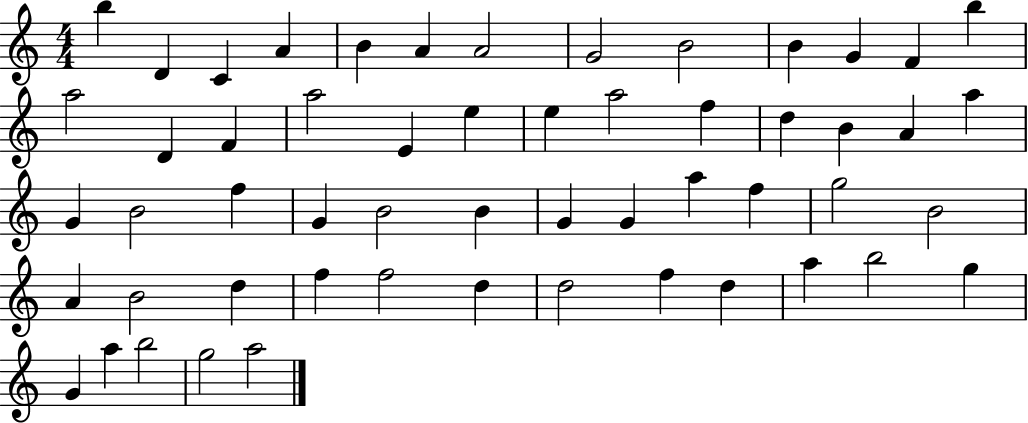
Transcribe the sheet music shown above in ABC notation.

X:1
T:
M:4/4
L:1/8
K:C
b2 D2 C2 A2 | B2 A2 A4 | G4 B4 | B2 G2 F2 b2 |
a4 D2 F2 | a4 E2 e2 | e2 a4 f2 | d2 B2 A2 a2 |
G2 B4 f2 | G2 B4 B2 | G2 G2 a2 f2 | g4 B4 |
A2 B4 d2 | f2 f4 d2 | d4 f2 d2 | a2 b4 g2 |
G2 a2 b4 | g4 a4 |]